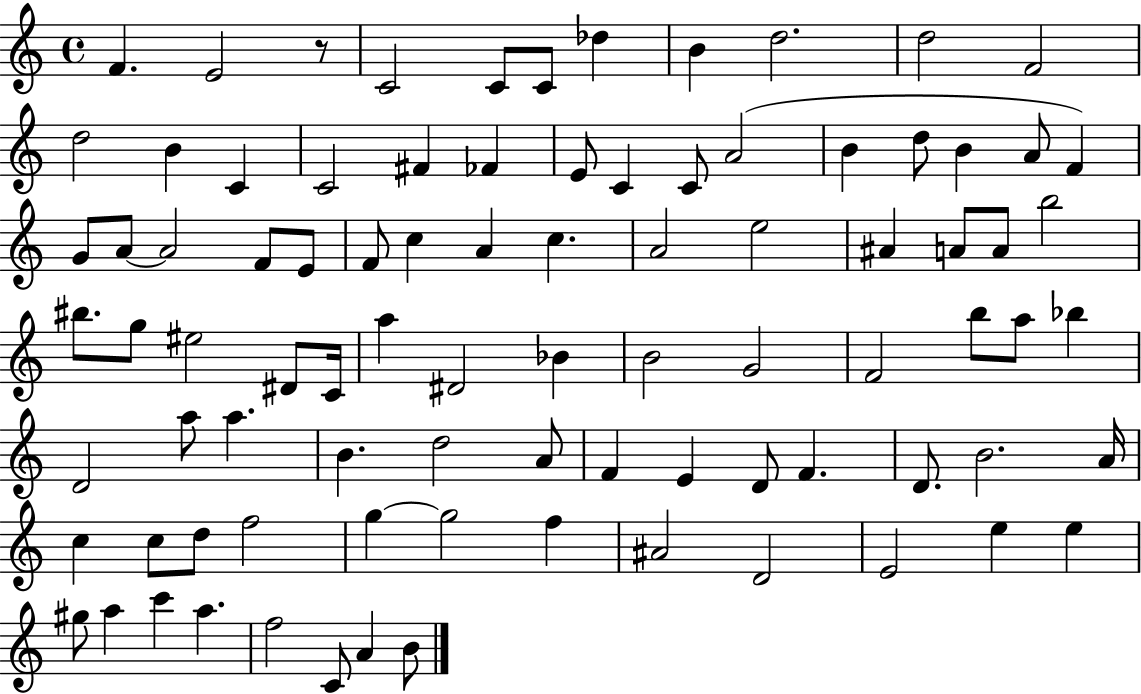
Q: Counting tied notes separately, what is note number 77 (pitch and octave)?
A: E4